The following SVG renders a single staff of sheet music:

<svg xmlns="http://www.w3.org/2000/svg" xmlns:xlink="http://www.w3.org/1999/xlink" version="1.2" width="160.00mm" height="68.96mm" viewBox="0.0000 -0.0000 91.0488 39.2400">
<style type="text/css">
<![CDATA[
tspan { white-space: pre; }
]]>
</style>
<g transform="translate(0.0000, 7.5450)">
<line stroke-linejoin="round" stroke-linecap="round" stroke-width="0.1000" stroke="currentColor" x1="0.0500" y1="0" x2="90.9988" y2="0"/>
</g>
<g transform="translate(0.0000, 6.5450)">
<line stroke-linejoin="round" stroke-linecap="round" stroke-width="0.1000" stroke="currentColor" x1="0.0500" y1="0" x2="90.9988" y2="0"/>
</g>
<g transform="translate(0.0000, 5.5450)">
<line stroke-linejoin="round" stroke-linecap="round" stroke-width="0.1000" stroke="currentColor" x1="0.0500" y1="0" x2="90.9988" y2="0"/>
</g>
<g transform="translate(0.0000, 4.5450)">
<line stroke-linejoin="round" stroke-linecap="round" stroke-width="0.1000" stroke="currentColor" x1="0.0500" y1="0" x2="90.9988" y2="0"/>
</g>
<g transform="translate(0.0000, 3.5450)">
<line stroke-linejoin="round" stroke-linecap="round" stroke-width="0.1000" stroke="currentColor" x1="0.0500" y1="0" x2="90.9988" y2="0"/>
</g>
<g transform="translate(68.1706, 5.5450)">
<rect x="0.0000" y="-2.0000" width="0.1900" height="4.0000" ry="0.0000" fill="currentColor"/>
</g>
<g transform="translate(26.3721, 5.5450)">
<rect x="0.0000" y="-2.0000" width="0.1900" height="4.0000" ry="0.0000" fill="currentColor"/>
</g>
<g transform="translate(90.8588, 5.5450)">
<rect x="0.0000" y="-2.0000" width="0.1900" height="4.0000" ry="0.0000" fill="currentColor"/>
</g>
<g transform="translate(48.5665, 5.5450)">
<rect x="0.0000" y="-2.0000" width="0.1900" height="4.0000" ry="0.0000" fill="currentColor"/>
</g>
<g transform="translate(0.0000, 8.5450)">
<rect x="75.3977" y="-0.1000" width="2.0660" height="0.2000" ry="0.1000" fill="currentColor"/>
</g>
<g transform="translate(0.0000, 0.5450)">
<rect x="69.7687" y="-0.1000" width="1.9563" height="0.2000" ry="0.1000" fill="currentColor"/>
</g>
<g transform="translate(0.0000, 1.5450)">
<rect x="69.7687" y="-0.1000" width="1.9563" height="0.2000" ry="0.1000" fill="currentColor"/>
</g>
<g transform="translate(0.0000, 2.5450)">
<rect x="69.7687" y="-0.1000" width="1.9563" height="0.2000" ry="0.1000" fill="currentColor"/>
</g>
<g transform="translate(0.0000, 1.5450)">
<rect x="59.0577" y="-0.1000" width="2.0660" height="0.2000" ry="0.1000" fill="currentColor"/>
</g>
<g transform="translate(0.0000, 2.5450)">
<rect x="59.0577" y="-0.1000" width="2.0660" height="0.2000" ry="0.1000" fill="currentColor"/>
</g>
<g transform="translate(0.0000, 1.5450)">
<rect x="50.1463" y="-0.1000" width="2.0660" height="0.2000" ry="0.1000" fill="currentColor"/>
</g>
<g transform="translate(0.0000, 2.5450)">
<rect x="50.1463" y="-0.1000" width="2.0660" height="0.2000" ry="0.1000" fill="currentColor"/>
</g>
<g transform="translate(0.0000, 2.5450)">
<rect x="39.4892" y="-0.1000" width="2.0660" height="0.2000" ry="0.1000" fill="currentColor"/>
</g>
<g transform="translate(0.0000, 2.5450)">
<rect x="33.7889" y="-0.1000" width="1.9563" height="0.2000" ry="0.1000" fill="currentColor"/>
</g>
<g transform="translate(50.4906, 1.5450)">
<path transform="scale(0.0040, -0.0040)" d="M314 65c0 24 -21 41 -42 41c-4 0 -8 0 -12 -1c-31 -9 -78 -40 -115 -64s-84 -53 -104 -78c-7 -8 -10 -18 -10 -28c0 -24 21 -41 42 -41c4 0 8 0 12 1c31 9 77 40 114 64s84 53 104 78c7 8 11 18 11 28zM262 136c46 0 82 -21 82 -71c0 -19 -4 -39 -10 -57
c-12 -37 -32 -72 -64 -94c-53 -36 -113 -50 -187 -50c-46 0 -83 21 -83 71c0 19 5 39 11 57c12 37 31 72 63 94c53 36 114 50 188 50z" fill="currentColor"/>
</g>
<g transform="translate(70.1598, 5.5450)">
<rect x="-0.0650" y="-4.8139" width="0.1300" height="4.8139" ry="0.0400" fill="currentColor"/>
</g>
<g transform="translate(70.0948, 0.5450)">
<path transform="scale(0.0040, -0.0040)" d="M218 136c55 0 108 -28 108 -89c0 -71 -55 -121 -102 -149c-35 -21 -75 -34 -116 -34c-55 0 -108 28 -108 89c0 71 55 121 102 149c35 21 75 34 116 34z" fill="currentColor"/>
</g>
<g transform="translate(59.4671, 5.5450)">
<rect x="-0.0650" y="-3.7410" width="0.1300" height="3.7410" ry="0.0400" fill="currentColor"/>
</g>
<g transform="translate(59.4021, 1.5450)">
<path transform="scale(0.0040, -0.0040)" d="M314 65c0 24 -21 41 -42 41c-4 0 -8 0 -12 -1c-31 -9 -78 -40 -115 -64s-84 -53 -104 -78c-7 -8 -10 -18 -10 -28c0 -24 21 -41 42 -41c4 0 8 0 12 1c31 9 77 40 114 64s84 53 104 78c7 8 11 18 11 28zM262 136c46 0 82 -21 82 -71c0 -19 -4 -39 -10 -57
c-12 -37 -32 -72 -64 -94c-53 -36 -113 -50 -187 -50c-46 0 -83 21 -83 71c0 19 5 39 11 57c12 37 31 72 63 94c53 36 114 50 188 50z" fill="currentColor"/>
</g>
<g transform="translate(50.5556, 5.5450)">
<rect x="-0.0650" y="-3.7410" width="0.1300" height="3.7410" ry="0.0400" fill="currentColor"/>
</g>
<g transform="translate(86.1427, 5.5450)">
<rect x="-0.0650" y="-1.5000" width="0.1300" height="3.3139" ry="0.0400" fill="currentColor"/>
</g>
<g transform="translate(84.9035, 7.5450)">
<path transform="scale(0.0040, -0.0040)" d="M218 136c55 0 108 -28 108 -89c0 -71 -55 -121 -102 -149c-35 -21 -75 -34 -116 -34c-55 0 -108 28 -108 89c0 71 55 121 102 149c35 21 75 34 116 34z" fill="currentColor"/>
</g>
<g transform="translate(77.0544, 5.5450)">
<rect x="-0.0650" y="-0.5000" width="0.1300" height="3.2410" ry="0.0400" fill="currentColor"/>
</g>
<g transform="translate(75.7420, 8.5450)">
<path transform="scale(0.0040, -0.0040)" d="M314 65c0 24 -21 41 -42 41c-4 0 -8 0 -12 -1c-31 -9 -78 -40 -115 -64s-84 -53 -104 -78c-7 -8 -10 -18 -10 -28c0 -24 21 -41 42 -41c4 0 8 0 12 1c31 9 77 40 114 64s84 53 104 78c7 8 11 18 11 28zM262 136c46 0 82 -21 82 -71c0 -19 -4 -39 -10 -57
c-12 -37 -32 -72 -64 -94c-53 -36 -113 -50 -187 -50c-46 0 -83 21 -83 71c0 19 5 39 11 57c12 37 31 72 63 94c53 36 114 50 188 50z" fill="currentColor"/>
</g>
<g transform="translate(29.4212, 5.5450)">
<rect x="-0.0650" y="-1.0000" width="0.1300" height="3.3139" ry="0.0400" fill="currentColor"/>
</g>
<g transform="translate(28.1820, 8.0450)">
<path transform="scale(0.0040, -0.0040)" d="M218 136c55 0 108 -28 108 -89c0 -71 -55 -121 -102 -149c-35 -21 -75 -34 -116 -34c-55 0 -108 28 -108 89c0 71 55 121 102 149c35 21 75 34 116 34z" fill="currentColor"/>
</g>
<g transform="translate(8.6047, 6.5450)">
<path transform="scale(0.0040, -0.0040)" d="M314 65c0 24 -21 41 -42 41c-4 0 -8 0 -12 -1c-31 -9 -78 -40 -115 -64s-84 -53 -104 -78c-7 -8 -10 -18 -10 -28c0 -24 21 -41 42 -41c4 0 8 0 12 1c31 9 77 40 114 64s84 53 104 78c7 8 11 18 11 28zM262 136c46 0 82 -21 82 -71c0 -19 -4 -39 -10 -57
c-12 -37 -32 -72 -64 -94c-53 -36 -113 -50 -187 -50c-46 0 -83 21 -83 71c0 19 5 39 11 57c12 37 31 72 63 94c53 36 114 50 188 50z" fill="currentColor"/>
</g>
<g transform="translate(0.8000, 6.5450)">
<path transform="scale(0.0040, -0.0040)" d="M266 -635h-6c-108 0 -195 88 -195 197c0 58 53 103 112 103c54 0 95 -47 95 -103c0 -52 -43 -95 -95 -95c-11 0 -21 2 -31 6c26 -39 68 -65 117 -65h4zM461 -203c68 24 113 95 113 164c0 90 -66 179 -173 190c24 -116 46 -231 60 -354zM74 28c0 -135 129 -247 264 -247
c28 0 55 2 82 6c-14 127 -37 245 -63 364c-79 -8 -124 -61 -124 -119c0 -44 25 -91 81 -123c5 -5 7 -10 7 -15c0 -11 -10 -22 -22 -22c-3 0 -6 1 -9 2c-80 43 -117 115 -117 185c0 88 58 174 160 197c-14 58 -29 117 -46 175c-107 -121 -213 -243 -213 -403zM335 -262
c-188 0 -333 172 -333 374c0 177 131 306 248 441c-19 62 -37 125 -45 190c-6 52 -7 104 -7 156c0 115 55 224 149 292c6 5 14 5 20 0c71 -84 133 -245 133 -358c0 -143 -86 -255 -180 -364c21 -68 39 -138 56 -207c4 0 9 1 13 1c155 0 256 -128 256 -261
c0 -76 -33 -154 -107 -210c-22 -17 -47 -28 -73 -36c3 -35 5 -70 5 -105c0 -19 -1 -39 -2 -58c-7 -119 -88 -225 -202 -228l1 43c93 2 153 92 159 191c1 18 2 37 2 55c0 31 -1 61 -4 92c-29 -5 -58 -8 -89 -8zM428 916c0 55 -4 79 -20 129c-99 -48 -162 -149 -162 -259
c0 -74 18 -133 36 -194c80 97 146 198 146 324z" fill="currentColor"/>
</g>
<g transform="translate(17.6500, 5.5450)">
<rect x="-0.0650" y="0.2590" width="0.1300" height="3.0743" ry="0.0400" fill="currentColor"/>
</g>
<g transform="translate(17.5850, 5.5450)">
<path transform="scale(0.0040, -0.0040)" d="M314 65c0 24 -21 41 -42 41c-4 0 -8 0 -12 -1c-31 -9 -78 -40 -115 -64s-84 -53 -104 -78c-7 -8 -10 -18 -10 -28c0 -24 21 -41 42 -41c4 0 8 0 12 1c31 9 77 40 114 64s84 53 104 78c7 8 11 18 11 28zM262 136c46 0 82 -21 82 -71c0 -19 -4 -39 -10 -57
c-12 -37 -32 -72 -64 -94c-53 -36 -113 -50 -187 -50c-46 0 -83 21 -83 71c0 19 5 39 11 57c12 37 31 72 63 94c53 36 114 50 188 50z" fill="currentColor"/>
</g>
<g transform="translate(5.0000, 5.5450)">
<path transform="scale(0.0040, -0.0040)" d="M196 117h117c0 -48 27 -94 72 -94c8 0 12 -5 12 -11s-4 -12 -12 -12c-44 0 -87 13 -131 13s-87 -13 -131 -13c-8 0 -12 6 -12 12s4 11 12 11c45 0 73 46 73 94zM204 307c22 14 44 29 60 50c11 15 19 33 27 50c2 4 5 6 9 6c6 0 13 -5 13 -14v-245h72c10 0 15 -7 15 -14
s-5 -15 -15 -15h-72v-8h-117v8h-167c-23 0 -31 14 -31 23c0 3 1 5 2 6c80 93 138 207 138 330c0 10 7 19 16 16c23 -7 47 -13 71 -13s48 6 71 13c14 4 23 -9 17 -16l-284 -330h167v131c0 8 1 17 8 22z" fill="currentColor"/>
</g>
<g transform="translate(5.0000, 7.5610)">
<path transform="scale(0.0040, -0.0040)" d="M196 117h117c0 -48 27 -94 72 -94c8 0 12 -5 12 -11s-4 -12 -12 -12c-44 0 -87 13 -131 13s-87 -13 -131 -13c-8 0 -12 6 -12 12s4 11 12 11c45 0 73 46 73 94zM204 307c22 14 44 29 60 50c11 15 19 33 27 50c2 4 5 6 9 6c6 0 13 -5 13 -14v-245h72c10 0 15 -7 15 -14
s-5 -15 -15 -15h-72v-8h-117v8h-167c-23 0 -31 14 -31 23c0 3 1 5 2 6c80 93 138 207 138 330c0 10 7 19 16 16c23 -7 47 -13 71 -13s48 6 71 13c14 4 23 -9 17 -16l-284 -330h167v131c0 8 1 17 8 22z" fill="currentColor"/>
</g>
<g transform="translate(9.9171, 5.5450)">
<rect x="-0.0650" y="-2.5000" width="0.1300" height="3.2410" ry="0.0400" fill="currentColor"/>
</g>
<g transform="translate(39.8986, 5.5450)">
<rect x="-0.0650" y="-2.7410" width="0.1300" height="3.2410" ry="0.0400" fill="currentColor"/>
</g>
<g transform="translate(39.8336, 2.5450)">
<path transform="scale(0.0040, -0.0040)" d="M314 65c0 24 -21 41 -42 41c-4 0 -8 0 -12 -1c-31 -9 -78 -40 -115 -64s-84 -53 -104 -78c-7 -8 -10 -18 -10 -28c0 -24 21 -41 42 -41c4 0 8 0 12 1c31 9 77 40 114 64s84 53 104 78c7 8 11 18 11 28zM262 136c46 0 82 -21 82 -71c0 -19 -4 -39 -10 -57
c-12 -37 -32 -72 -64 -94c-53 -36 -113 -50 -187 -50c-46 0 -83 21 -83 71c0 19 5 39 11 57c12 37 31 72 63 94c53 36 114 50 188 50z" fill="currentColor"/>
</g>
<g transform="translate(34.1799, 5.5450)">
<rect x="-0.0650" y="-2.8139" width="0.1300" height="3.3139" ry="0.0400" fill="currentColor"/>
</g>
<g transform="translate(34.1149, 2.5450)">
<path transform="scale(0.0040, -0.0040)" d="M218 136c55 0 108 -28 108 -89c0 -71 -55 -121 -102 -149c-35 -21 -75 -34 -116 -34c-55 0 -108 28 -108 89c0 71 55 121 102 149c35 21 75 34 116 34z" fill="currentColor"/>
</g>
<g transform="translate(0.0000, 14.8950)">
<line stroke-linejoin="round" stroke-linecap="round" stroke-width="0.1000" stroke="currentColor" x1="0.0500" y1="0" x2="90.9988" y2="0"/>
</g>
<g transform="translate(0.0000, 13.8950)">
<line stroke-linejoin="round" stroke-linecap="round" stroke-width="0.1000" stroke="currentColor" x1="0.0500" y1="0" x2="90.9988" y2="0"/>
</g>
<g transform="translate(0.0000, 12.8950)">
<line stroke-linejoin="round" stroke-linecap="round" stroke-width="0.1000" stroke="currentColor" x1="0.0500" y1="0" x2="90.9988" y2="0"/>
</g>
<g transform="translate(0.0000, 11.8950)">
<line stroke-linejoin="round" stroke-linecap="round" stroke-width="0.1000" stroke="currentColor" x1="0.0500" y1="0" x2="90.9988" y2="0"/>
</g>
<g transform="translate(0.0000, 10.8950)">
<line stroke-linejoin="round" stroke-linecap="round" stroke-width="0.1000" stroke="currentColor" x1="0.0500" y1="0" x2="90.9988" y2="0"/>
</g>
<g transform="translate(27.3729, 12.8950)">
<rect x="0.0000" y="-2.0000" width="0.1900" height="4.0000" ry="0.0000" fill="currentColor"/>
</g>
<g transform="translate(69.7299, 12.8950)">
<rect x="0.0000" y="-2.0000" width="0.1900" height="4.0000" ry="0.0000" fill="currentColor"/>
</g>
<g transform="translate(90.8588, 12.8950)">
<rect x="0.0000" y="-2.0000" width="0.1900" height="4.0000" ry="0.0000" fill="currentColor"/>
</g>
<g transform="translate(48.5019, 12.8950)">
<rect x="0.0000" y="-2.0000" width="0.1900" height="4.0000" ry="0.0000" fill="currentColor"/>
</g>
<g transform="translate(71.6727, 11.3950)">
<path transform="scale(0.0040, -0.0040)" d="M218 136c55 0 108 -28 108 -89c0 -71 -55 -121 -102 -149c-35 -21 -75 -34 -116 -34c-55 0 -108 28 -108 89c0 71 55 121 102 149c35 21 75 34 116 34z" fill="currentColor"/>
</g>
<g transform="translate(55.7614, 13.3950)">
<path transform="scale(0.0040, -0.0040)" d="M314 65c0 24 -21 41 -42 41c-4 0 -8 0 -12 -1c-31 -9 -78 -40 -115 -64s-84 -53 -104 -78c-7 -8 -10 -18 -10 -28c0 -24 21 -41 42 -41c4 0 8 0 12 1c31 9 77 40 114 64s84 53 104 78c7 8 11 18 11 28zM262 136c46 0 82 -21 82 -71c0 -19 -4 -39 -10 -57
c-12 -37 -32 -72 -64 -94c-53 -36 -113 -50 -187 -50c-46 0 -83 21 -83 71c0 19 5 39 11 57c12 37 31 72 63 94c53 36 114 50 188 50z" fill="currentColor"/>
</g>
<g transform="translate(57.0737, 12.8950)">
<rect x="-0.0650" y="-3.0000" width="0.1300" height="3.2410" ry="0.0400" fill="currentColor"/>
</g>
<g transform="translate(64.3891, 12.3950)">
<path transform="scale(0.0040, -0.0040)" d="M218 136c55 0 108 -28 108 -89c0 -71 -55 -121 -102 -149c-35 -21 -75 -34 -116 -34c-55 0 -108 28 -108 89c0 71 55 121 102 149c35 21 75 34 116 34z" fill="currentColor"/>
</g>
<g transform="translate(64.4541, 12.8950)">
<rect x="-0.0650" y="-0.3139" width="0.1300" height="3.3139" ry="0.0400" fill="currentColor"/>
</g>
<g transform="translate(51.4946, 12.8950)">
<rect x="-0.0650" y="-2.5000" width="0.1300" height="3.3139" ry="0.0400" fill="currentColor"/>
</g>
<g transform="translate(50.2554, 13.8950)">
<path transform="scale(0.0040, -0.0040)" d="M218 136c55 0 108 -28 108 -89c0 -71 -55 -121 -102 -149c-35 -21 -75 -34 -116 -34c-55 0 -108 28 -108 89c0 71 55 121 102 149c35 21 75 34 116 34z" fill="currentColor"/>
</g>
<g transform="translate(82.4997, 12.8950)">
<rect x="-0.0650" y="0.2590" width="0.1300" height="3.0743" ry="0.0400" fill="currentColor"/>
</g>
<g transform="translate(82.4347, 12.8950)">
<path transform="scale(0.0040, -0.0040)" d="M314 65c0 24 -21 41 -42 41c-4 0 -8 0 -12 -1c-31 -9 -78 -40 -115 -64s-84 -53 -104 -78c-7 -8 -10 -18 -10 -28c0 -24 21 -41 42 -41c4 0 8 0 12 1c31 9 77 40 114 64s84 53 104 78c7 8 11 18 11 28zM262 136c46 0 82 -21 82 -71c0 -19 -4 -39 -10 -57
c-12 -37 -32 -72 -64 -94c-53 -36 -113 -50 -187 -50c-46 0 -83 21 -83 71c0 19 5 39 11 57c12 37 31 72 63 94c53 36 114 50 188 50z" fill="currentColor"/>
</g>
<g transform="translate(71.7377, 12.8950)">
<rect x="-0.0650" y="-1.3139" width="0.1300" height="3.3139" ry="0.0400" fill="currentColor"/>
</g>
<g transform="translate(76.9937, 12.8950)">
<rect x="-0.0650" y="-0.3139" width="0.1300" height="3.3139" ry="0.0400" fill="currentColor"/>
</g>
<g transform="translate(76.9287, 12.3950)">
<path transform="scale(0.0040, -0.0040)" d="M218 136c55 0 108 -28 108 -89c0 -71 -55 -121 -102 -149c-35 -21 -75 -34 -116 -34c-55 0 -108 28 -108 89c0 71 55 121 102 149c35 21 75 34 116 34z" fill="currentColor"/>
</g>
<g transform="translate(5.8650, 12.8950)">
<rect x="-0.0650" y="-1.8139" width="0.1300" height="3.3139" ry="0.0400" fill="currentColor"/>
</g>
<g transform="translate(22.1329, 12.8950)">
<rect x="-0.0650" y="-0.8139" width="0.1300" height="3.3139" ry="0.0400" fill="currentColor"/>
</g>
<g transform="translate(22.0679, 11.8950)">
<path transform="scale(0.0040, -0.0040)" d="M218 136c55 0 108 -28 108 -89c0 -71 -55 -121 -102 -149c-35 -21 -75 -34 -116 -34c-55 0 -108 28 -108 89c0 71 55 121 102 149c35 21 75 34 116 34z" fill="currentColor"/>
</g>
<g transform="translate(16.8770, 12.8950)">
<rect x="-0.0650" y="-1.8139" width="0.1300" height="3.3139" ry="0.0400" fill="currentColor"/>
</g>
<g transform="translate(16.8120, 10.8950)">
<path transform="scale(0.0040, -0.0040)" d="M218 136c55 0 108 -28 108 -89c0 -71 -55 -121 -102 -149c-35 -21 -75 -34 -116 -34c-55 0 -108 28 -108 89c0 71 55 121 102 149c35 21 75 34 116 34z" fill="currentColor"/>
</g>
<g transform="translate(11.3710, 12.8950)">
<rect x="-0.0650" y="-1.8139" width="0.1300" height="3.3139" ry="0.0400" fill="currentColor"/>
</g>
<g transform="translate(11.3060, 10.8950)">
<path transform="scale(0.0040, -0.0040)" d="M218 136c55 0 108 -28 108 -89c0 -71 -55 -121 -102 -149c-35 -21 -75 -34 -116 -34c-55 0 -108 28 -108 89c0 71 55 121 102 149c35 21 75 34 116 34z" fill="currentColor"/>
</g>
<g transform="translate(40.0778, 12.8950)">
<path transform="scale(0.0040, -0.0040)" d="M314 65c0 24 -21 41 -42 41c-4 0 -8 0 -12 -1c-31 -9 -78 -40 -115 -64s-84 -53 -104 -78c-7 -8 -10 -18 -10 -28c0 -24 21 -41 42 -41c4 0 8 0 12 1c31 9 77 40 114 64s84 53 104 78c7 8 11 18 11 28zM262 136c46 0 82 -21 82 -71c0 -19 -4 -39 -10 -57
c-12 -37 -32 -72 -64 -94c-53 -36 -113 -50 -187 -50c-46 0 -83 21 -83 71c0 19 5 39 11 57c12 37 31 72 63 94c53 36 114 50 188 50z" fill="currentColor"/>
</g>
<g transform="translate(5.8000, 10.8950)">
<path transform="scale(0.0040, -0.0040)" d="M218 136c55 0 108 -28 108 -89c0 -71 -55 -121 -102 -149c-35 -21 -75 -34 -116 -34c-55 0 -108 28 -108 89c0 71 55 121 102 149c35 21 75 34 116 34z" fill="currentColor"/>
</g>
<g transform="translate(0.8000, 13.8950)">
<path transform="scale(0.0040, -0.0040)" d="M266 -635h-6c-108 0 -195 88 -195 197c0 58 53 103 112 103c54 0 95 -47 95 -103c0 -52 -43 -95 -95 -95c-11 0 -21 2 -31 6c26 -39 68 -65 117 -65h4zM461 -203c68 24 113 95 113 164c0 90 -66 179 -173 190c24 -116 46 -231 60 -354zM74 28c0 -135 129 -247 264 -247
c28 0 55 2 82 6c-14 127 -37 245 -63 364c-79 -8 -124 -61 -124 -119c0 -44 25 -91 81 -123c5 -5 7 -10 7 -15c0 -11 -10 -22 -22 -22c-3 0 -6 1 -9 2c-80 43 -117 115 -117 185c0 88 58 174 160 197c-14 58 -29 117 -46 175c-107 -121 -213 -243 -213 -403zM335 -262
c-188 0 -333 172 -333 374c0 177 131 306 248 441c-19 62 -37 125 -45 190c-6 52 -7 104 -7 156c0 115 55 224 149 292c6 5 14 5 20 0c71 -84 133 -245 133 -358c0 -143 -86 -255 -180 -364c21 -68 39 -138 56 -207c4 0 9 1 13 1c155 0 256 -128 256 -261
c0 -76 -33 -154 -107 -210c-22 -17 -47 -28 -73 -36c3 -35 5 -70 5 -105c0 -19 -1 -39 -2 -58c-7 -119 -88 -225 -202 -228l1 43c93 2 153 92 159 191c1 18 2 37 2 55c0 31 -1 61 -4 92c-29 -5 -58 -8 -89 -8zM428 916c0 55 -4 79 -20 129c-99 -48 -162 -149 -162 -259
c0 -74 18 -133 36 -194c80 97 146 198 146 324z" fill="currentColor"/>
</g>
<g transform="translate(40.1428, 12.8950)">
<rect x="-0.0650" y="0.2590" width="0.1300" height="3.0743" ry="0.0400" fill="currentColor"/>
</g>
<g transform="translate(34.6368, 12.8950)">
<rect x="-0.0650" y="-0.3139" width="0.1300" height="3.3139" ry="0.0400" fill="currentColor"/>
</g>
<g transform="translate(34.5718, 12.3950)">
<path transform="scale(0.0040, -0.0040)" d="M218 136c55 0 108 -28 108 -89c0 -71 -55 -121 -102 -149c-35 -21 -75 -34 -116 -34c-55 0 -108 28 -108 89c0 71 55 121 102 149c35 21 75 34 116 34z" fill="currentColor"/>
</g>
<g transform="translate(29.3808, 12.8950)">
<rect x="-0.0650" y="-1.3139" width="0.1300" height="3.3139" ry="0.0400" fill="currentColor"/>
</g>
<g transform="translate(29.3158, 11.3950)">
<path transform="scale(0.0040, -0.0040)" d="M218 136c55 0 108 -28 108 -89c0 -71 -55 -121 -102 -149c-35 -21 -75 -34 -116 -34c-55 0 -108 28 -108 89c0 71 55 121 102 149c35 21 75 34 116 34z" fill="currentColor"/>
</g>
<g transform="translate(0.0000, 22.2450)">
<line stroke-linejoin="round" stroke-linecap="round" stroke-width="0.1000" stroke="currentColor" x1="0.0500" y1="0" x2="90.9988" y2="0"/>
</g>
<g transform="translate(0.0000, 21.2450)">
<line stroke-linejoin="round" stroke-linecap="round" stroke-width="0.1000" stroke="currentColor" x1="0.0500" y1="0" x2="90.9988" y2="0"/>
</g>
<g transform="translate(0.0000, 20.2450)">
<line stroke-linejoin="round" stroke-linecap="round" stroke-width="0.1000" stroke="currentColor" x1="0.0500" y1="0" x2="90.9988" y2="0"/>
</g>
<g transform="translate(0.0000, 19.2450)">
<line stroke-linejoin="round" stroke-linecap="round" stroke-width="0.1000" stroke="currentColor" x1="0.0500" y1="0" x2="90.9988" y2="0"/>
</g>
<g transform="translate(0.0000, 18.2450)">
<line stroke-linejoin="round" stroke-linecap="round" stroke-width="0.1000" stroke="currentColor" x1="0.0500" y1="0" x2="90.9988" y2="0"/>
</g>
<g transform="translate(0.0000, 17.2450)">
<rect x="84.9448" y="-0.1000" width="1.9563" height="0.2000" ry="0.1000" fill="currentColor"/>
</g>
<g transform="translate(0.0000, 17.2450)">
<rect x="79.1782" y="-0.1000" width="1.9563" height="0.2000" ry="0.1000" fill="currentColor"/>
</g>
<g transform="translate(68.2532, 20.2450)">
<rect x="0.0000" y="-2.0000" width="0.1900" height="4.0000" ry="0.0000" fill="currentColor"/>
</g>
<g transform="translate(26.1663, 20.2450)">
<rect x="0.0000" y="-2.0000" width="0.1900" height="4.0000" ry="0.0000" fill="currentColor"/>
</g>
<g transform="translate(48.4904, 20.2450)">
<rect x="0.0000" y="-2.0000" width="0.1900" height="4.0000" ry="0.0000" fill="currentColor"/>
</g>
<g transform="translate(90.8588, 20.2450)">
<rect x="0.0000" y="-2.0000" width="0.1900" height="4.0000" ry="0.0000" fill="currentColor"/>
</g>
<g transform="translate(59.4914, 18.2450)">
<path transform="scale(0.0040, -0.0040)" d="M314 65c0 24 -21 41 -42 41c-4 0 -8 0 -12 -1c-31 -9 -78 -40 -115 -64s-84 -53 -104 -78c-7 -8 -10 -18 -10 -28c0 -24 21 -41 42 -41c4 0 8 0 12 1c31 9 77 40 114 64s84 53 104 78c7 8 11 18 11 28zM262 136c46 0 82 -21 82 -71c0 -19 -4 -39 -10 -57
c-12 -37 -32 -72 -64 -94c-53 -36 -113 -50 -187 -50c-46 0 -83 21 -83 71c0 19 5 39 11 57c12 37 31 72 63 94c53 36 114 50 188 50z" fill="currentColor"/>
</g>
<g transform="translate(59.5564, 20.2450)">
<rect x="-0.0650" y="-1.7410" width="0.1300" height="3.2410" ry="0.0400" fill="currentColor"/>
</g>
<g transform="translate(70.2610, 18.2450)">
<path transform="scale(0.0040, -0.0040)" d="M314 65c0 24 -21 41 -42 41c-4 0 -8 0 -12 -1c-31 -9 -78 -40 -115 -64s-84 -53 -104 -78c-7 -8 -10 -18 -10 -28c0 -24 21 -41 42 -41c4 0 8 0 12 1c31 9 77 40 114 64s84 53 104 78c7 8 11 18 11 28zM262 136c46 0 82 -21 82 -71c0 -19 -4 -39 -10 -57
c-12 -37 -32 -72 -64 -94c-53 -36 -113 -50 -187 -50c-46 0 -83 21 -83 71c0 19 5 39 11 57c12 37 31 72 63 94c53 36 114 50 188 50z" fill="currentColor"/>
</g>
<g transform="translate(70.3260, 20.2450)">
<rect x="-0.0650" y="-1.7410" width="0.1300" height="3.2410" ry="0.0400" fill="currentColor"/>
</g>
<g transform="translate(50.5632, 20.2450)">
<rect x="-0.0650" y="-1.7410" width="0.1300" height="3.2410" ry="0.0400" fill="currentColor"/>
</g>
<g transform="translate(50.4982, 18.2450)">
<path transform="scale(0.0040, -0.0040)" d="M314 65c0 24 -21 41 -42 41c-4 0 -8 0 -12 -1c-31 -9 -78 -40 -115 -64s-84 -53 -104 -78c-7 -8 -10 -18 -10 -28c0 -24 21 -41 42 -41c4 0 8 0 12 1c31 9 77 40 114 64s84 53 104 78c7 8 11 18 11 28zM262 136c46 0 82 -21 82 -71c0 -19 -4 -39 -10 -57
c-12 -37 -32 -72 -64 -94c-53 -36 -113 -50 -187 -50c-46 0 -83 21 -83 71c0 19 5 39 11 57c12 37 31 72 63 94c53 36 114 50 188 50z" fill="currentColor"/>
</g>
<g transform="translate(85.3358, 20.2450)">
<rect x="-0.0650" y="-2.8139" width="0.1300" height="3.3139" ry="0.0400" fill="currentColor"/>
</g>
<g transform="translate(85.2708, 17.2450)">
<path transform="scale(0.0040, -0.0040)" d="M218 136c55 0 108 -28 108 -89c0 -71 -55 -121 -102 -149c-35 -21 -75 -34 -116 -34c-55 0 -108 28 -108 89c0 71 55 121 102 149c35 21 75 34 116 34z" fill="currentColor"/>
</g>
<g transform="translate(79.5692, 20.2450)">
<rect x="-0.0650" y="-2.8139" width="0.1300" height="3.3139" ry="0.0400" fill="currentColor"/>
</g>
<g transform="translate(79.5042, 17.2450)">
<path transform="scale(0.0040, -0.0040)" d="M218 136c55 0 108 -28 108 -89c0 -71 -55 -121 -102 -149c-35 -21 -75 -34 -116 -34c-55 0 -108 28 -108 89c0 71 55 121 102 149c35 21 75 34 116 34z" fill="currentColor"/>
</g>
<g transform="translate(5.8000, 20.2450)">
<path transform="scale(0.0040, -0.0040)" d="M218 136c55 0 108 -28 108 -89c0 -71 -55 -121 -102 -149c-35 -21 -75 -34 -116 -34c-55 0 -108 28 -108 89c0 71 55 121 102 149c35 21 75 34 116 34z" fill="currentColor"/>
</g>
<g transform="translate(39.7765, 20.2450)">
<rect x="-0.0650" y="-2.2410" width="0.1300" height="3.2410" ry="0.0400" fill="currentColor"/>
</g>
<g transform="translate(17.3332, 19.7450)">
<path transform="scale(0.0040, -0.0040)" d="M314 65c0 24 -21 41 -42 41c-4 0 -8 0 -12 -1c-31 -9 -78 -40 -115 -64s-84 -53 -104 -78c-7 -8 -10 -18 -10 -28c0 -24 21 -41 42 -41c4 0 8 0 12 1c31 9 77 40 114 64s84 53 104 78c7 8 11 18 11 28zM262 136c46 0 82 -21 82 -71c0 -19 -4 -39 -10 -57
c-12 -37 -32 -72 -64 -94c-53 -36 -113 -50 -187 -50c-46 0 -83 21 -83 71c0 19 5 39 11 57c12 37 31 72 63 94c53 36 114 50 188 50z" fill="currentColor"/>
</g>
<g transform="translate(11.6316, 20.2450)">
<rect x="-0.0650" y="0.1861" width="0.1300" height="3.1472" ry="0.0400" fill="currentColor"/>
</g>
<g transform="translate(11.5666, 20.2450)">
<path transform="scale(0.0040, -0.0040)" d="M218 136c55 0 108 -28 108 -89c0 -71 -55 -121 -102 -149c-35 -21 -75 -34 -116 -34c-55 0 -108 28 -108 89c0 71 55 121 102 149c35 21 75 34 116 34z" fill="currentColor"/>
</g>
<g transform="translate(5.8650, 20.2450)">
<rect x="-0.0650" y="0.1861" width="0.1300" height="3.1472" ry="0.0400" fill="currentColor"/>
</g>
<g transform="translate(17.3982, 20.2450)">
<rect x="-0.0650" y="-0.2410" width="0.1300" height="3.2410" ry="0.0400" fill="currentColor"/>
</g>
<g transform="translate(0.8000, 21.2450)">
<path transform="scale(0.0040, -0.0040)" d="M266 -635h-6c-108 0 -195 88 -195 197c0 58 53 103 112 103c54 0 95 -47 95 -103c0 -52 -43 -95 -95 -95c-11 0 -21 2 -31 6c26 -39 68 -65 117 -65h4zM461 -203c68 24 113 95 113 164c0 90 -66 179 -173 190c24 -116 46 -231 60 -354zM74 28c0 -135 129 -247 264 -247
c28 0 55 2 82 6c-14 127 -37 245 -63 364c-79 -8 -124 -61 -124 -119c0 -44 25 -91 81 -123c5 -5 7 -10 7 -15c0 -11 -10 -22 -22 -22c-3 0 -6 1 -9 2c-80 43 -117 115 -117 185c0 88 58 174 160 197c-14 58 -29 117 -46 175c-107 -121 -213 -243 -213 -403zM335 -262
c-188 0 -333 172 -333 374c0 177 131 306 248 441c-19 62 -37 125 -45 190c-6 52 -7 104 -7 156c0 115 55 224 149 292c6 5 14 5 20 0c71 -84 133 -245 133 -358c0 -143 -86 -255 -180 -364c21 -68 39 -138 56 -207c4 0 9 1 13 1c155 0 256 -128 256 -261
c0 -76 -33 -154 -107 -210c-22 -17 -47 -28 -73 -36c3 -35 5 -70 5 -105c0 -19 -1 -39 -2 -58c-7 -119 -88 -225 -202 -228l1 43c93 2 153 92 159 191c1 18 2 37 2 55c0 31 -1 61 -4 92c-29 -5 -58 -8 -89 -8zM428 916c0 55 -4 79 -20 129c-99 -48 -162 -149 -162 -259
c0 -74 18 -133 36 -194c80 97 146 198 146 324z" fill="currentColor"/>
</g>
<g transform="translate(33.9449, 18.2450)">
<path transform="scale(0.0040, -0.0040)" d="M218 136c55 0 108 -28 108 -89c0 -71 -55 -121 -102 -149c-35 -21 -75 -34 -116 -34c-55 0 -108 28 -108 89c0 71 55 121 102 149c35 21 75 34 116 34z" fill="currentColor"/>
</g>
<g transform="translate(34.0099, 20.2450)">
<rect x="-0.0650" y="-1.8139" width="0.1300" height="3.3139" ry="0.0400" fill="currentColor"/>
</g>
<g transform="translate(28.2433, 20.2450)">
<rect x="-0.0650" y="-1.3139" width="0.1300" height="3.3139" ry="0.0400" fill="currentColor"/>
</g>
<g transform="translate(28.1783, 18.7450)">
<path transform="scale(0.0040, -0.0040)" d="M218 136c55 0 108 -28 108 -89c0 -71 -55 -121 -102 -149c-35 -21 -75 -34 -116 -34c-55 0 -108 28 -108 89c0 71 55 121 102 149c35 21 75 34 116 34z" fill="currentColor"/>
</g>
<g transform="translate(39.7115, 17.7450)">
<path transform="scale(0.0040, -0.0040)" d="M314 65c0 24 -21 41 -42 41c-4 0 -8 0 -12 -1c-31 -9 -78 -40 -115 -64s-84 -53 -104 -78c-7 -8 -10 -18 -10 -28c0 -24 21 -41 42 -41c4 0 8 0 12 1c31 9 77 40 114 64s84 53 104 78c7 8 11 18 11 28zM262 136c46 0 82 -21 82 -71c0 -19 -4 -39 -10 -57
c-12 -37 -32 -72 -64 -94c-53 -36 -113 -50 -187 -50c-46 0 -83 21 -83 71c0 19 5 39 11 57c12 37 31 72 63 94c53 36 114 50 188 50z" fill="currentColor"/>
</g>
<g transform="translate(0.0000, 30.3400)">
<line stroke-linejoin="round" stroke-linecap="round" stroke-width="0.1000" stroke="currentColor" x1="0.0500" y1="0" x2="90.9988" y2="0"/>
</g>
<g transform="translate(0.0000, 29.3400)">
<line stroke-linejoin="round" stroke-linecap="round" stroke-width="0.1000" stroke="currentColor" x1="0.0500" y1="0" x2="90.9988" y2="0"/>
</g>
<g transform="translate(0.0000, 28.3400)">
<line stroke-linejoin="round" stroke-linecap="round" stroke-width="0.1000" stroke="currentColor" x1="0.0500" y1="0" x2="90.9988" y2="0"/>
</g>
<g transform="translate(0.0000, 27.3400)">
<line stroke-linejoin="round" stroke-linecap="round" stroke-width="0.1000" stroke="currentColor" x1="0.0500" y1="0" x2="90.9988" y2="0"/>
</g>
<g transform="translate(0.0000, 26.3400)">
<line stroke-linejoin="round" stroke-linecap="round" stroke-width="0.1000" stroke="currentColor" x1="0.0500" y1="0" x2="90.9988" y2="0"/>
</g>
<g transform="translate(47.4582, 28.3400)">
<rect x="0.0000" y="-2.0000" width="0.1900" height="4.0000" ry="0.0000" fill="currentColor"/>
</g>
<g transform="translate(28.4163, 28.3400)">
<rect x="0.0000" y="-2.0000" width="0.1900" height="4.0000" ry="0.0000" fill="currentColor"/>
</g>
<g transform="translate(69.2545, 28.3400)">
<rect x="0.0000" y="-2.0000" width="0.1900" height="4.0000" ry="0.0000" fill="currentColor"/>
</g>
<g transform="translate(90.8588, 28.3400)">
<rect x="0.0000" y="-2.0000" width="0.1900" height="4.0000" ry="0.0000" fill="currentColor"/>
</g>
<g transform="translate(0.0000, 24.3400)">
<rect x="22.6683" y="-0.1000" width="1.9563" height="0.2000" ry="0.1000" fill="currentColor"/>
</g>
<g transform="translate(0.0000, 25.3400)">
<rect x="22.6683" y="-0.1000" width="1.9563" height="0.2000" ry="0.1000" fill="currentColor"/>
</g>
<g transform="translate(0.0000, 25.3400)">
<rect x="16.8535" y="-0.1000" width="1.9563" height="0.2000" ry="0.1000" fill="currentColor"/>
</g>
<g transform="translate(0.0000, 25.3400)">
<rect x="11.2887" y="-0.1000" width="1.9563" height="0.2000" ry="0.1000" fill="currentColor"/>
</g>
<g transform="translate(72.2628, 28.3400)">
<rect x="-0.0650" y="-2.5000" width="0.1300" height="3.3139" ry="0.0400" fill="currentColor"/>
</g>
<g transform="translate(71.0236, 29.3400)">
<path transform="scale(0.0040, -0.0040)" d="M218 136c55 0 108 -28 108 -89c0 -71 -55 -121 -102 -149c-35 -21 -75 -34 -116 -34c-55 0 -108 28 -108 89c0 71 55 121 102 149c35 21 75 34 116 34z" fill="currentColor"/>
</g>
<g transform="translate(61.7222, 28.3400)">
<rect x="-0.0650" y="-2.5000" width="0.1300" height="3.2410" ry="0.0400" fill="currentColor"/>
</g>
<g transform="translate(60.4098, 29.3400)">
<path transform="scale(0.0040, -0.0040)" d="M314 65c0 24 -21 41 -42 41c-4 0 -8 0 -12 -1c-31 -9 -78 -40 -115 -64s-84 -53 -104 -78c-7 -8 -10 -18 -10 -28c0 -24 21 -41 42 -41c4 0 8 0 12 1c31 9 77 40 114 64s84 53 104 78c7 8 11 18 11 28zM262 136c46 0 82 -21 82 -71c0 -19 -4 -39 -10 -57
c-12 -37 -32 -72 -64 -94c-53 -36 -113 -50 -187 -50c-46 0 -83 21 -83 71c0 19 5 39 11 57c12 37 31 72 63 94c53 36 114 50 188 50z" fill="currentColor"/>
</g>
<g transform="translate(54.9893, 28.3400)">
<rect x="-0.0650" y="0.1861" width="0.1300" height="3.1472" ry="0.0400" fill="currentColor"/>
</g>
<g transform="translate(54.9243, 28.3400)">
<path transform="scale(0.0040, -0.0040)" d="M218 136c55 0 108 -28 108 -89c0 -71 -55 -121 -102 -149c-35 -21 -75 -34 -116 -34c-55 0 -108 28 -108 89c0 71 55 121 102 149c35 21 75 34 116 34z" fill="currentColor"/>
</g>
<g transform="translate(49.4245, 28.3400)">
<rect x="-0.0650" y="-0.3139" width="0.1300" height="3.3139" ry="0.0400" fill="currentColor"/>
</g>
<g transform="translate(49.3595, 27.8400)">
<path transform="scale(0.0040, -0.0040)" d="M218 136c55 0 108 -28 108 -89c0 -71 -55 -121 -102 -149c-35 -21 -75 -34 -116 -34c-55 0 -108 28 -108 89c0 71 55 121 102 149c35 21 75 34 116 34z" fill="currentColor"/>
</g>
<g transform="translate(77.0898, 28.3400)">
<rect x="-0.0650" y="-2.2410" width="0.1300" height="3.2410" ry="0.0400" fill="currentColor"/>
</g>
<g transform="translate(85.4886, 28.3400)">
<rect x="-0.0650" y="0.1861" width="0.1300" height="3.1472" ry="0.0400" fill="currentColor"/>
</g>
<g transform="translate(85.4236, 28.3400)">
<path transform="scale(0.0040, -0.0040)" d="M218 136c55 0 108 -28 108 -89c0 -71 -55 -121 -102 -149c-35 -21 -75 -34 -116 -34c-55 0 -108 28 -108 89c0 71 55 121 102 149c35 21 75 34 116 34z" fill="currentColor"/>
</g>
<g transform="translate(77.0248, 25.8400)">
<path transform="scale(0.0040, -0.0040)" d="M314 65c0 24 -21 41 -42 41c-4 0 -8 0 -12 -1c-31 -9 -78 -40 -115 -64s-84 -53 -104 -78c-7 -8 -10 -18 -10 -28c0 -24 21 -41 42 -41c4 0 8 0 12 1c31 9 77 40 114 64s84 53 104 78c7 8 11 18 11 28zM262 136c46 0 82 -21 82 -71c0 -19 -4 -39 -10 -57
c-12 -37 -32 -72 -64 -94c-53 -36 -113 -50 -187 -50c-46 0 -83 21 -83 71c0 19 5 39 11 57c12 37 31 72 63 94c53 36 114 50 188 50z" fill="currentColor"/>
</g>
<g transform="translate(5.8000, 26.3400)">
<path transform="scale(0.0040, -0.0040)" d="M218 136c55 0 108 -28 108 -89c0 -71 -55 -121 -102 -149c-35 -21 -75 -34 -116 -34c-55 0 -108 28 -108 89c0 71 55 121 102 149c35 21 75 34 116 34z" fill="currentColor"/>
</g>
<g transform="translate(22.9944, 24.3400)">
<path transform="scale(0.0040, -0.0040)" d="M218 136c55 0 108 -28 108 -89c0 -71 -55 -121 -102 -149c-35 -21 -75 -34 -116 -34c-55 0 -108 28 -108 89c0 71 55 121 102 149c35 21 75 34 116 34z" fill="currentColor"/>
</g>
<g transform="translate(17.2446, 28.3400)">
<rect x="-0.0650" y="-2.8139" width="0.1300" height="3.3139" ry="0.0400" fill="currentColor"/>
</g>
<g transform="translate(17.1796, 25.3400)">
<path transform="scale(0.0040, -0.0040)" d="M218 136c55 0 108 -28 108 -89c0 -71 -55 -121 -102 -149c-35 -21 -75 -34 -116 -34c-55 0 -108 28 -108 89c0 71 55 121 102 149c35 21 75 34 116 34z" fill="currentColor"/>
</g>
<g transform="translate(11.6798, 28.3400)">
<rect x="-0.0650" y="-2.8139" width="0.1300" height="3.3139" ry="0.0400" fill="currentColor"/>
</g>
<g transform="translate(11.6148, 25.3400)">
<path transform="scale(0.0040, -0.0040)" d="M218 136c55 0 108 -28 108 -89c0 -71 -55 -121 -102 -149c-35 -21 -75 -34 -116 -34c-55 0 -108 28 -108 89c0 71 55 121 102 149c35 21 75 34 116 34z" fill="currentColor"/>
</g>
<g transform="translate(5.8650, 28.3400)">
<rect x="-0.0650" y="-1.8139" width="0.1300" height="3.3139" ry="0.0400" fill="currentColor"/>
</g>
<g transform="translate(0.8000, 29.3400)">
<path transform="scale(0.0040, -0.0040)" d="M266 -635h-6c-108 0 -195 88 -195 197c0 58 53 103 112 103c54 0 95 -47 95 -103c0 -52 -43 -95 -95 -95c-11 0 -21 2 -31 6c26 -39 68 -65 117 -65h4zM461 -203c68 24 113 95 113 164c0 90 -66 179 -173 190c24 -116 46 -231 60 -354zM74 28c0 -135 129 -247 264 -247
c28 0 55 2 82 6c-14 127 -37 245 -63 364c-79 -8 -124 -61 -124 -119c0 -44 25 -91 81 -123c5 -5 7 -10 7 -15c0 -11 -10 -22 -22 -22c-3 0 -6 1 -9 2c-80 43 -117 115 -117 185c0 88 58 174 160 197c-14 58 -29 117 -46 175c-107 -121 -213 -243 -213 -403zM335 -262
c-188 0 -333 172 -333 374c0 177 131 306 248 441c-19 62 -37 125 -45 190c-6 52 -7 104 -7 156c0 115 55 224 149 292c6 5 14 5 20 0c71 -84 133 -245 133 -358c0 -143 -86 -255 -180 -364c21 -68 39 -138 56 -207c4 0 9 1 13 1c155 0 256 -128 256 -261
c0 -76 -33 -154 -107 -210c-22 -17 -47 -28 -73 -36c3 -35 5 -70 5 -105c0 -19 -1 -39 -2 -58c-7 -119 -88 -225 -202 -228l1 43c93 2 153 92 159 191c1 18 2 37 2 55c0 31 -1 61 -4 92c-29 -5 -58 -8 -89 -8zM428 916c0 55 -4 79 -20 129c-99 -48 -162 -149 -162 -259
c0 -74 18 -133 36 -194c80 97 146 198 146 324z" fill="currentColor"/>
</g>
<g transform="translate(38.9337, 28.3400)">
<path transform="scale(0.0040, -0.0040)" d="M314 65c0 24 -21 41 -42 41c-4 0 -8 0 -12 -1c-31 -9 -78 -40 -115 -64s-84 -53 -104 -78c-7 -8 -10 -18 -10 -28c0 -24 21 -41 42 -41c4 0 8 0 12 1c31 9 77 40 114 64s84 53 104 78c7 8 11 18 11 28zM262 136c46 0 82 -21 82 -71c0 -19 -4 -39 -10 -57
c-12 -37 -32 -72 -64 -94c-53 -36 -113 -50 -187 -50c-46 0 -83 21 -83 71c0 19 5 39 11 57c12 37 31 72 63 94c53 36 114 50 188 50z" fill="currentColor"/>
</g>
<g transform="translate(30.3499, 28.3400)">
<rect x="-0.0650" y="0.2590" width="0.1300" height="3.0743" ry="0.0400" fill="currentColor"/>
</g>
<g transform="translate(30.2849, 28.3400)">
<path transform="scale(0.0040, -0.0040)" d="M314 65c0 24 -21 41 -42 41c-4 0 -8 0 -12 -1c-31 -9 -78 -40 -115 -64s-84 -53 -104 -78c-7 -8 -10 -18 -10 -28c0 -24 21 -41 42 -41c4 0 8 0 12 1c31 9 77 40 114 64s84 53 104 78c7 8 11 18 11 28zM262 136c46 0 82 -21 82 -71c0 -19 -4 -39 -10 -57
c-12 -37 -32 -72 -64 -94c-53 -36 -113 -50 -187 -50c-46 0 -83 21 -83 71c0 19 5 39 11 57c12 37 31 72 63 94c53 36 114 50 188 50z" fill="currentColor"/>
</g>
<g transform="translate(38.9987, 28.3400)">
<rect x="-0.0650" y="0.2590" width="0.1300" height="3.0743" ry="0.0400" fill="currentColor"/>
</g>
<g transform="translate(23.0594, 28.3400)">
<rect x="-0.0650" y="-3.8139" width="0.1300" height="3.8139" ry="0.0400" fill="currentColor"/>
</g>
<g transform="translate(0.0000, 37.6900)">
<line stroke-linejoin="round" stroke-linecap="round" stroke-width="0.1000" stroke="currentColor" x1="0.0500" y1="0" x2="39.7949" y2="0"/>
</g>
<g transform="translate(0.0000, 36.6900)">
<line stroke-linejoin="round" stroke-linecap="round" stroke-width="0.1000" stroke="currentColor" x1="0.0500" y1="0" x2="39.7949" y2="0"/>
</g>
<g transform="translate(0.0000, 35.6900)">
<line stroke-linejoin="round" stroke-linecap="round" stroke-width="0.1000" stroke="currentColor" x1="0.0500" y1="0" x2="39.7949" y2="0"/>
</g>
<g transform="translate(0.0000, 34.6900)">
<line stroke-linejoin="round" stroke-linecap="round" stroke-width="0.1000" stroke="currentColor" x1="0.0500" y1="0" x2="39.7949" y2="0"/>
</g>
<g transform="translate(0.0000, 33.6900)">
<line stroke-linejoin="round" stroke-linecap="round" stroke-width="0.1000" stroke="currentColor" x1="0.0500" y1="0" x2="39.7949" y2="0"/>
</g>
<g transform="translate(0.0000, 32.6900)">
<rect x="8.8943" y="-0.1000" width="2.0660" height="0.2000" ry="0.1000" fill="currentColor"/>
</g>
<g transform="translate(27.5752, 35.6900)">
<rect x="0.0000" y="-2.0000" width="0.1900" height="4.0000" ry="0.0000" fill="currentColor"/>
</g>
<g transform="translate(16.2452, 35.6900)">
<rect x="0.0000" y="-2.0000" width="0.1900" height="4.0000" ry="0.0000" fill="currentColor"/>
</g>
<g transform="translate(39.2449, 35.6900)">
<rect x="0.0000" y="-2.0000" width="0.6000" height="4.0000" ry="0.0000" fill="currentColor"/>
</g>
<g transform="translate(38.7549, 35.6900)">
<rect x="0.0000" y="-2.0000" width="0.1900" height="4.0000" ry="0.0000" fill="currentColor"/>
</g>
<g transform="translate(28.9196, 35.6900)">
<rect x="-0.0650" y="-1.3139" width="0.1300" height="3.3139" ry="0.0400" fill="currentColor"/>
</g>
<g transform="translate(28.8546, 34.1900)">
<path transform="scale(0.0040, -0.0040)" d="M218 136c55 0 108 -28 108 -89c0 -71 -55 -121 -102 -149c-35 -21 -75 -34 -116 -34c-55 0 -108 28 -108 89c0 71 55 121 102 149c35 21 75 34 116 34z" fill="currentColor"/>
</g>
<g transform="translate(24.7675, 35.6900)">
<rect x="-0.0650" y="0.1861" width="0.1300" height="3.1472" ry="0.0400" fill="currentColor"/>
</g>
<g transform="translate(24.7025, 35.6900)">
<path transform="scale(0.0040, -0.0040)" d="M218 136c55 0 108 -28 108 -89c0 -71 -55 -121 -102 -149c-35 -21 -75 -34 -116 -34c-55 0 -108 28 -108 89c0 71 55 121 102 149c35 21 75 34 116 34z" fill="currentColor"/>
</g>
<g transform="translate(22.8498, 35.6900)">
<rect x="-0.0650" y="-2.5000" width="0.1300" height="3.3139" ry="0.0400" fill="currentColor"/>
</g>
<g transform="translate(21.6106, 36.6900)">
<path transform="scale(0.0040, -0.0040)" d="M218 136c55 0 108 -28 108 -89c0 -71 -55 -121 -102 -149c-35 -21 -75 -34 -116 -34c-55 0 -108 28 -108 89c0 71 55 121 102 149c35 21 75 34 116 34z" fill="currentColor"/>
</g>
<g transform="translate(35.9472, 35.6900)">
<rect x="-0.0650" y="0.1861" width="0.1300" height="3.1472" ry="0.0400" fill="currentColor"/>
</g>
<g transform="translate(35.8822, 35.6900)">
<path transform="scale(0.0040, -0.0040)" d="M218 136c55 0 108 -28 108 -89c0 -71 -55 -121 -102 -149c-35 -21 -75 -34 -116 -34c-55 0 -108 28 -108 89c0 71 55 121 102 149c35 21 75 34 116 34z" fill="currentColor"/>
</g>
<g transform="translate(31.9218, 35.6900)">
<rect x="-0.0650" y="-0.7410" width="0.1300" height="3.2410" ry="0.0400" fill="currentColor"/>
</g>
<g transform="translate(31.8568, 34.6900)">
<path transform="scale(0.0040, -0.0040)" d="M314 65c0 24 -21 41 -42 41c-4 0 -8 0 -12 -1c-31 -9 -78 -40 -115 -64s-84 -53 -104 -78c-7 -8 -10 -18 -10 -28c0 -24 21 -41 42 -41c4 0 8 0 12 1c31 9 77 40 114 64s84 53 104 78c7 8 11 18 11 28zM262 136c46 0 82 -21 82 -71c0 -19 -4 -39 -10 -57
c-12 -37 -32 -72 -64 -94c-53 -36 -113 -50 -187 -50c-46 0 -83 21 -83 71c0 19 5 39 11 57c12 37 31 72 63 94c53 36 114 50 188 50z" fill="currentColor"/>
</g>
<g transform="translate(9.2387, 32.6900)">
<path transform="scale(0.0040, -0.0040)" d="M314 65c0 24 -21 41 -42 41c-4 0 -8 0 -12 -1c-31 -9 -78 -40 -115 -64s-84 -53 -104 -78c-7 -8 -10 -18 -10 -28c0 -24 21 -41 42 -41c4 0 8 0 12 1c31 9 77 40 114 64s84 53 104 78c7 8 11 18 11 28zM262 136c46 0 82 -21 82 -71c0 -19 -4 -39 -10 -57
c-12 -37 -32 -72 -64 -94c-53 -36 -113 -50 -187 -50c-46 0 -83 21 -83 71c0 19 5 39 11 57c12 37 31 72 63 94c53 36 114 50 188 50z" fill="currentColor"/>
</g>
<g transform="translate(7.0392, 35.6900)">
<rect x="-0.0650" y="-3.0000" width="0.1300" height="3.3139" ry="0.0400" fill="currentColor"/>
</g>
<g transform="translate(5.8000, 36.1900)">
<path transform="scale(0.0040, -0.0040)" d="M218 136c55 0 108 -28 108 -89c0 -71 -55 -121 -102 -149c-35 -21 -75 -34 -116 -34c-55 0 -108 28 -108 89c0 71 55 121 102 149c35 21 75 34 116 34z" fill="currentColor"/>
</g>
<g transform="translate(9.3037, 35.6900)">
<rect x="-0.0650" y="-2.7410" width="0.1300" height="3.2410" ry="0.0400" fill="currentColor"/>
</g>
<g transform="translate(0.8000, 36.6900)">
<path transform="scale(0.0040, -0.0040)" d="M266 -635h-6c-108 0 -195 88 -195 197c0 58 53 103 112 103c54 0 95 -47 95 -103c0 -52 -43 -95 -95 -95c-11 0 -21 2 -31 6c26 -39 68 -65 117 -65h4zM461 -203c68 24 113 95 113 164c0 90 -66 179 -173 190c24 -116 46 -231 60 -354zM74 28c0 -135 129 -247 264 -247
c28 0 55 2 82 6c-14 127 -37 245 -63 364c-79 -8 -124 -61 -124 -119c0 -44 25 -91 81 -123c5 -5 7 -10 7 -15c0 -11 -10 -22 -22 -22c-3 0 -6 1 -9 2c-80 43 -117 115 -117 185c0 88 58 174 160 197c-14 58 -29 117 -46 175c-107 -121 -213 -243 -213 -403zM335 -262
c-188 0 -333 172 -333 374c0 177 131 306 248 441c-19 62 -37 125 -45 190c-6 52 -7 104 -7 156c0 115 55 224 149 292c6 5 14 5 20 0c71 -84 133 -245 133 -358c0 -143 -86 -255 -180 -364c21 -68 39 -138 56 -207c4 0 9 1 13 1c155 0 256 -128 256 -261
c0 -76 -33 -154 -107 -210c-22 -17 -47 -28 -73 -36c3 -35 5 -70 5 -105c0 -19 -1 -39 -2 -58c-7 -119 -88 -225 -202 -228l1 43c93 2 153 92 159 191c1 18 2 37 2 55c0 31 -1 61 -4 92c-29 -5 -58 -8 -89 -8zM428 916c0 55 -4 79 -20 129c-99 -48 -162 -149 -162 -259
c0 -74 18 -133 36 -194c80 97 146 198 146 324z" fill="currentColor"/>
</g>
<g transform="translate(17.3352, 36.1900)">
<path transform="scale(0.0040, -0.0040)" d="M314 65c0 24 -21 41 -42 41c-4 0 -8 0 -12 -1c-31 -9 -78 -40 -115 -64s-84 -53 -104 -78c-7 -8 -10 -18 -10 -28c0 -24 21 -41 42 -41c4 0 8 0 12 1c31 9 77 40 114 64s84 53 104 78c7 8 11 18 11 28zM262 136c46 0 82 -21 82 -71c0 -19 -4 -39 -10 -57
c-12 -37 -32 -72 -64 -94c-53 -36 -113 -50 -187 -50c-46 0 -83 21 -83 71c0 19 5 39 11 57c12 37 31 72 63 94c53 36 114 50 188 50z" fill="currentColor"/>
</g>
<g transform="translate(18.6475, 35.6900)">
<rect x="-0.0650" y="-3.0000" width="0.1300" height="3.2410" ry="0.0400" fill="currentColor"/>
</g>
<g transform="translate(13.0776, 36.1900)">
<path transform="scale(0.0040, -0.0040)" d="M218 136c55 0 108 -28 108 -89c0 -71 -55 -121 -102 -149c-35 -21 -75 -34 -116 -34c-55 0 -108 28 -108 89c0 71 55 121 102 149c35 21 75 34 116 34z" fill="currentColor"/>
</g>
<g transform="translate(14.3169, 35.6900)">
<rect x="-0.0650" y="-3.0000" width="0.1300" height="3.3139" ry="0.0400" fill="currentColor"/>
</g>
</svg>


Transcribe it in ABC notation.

X:1
T:
M:4/4
L:1/8
K:C
G4 B4 | D2 a2 a4 | c'4 c'4 | e'2 C4 E2 |
f2 f2 f2 d2 | e2 c2 B4 | G2 A4 c2 | e2 c2 B4 |
B2 B2 c4 | e2 f2 g4 | f4 f4 | f4 a2 a2 |
f2 a2 a2 c'2 | B4 B4 | c2 B2 G4 | G2 g4 B2 |
A2 a4 A2 | A4 G2 B2 | e2 d4 B2 |]